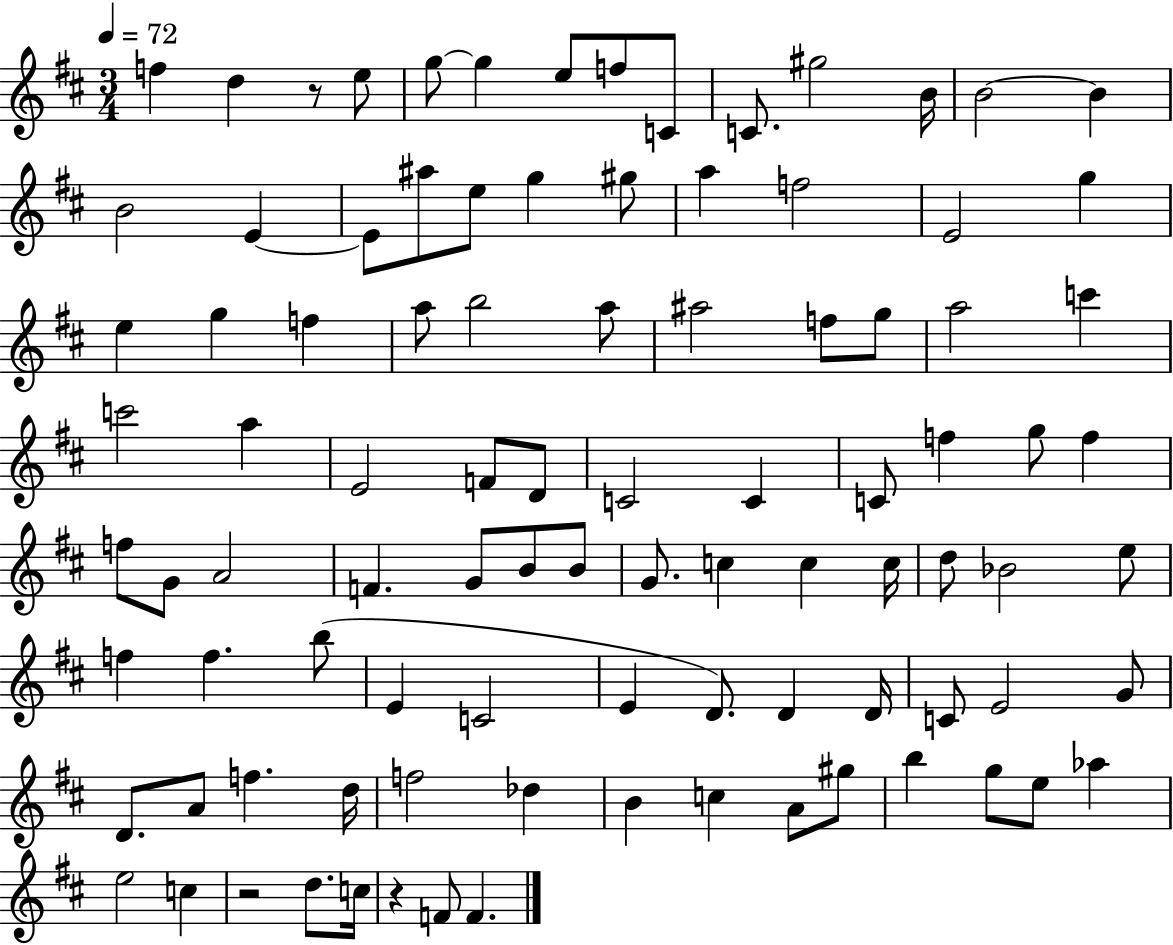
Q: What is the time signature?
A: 3/4